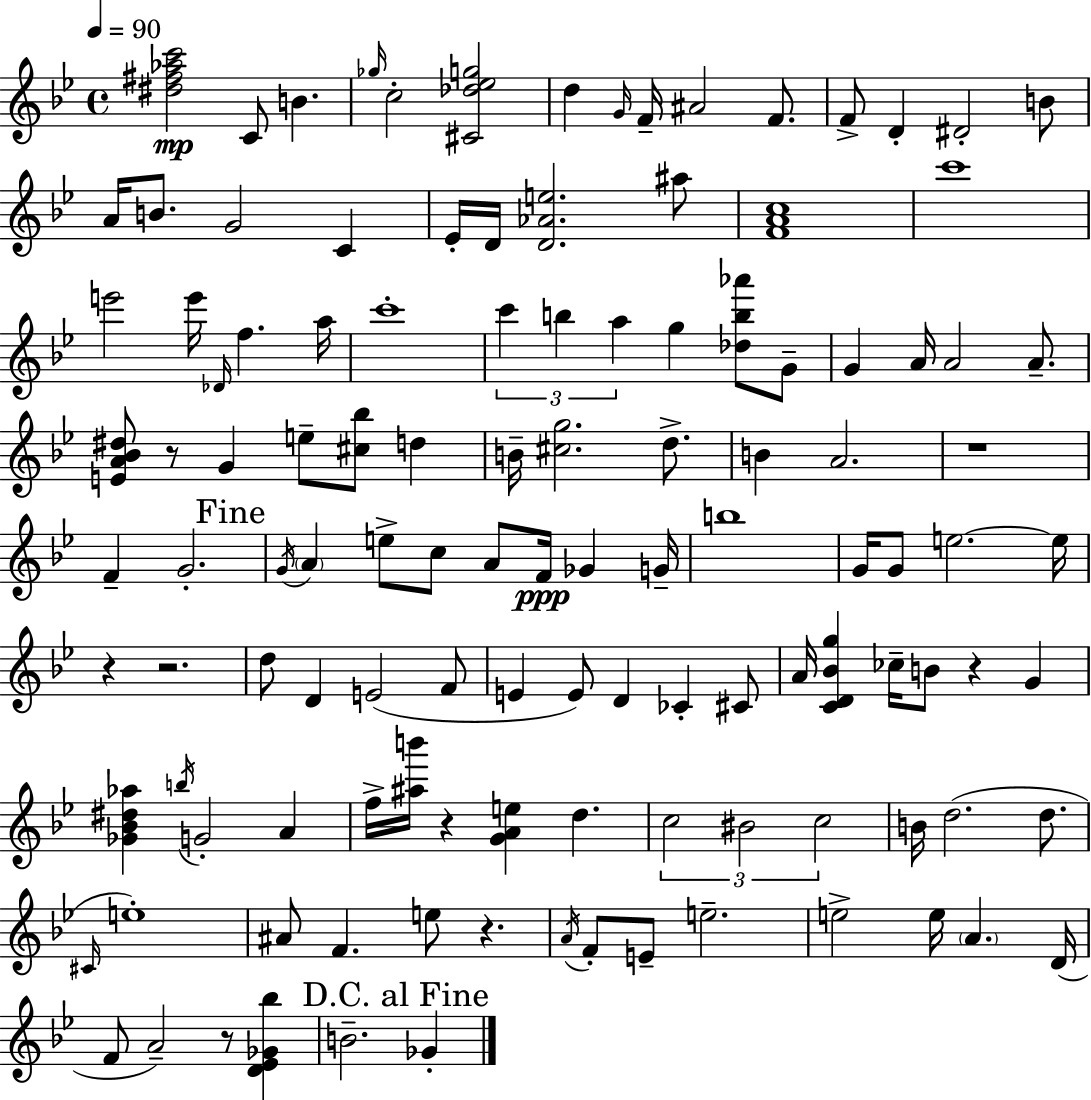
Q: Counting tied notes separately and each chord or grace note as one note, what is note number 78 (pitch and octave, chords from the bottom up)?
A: Cb5